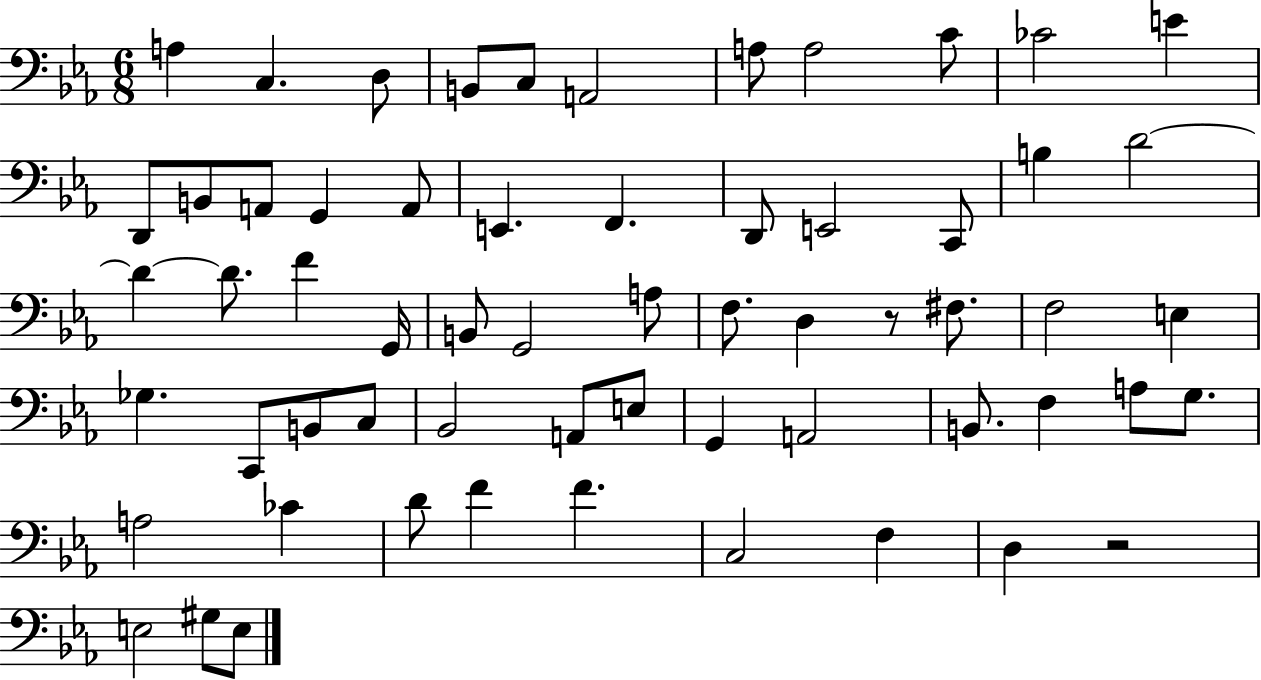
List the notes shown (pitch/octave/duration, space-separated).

A3/q C3/q. D3/e B2/e C3/e A2/h A3/e A3/h C4/e Cb4/h E4/q D2/e B2/e A2/e G2/q A2/e E2/q. F2/q. D2/e E2/h C2/e B3/q D4/h D4/q D4/e. F4/q G2/s B2/e G2/h A3/e F3/e. D3/q R/e F#3/e. F3/h E3/q Gb3/q. C2/e B2/e C3/e Bb2/h A2/e E3/e G2/q A2/h B2/e. F3/q A3/e G3/e. A3/h Cb4/q D4/e F4/q F4/q. C3/h F3/q D3/q R/h E3/h G#3/e E3/e